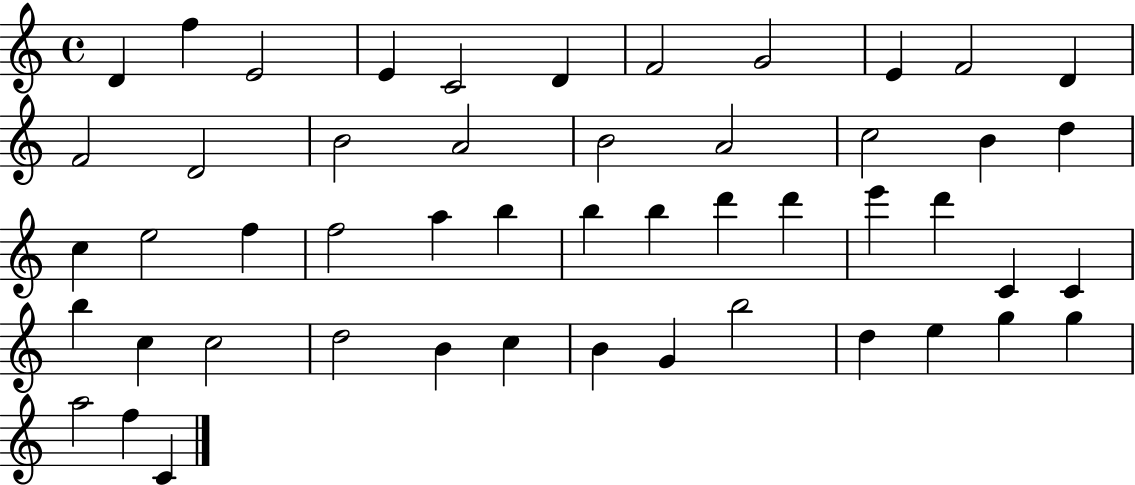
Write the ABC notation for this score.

X:1
T:
M:C
L:1/8
K:C
D2 f2 E4 | E2 C4 D2 | F4 G4 | E2 F4 D2 |
F4 D4 | B4 A4 | B4 A4 | c4 B2 d2 |
c2 e4 f2 | f4 a2 b2 | b2 b2 d'2 d'2 | e'2 d'2 C2 C2 |
b2 c2 c4 | d4 B2 c2 | B2 G2 b4 | d2 e2 g2 g2 |
a4 f2 C2 |]